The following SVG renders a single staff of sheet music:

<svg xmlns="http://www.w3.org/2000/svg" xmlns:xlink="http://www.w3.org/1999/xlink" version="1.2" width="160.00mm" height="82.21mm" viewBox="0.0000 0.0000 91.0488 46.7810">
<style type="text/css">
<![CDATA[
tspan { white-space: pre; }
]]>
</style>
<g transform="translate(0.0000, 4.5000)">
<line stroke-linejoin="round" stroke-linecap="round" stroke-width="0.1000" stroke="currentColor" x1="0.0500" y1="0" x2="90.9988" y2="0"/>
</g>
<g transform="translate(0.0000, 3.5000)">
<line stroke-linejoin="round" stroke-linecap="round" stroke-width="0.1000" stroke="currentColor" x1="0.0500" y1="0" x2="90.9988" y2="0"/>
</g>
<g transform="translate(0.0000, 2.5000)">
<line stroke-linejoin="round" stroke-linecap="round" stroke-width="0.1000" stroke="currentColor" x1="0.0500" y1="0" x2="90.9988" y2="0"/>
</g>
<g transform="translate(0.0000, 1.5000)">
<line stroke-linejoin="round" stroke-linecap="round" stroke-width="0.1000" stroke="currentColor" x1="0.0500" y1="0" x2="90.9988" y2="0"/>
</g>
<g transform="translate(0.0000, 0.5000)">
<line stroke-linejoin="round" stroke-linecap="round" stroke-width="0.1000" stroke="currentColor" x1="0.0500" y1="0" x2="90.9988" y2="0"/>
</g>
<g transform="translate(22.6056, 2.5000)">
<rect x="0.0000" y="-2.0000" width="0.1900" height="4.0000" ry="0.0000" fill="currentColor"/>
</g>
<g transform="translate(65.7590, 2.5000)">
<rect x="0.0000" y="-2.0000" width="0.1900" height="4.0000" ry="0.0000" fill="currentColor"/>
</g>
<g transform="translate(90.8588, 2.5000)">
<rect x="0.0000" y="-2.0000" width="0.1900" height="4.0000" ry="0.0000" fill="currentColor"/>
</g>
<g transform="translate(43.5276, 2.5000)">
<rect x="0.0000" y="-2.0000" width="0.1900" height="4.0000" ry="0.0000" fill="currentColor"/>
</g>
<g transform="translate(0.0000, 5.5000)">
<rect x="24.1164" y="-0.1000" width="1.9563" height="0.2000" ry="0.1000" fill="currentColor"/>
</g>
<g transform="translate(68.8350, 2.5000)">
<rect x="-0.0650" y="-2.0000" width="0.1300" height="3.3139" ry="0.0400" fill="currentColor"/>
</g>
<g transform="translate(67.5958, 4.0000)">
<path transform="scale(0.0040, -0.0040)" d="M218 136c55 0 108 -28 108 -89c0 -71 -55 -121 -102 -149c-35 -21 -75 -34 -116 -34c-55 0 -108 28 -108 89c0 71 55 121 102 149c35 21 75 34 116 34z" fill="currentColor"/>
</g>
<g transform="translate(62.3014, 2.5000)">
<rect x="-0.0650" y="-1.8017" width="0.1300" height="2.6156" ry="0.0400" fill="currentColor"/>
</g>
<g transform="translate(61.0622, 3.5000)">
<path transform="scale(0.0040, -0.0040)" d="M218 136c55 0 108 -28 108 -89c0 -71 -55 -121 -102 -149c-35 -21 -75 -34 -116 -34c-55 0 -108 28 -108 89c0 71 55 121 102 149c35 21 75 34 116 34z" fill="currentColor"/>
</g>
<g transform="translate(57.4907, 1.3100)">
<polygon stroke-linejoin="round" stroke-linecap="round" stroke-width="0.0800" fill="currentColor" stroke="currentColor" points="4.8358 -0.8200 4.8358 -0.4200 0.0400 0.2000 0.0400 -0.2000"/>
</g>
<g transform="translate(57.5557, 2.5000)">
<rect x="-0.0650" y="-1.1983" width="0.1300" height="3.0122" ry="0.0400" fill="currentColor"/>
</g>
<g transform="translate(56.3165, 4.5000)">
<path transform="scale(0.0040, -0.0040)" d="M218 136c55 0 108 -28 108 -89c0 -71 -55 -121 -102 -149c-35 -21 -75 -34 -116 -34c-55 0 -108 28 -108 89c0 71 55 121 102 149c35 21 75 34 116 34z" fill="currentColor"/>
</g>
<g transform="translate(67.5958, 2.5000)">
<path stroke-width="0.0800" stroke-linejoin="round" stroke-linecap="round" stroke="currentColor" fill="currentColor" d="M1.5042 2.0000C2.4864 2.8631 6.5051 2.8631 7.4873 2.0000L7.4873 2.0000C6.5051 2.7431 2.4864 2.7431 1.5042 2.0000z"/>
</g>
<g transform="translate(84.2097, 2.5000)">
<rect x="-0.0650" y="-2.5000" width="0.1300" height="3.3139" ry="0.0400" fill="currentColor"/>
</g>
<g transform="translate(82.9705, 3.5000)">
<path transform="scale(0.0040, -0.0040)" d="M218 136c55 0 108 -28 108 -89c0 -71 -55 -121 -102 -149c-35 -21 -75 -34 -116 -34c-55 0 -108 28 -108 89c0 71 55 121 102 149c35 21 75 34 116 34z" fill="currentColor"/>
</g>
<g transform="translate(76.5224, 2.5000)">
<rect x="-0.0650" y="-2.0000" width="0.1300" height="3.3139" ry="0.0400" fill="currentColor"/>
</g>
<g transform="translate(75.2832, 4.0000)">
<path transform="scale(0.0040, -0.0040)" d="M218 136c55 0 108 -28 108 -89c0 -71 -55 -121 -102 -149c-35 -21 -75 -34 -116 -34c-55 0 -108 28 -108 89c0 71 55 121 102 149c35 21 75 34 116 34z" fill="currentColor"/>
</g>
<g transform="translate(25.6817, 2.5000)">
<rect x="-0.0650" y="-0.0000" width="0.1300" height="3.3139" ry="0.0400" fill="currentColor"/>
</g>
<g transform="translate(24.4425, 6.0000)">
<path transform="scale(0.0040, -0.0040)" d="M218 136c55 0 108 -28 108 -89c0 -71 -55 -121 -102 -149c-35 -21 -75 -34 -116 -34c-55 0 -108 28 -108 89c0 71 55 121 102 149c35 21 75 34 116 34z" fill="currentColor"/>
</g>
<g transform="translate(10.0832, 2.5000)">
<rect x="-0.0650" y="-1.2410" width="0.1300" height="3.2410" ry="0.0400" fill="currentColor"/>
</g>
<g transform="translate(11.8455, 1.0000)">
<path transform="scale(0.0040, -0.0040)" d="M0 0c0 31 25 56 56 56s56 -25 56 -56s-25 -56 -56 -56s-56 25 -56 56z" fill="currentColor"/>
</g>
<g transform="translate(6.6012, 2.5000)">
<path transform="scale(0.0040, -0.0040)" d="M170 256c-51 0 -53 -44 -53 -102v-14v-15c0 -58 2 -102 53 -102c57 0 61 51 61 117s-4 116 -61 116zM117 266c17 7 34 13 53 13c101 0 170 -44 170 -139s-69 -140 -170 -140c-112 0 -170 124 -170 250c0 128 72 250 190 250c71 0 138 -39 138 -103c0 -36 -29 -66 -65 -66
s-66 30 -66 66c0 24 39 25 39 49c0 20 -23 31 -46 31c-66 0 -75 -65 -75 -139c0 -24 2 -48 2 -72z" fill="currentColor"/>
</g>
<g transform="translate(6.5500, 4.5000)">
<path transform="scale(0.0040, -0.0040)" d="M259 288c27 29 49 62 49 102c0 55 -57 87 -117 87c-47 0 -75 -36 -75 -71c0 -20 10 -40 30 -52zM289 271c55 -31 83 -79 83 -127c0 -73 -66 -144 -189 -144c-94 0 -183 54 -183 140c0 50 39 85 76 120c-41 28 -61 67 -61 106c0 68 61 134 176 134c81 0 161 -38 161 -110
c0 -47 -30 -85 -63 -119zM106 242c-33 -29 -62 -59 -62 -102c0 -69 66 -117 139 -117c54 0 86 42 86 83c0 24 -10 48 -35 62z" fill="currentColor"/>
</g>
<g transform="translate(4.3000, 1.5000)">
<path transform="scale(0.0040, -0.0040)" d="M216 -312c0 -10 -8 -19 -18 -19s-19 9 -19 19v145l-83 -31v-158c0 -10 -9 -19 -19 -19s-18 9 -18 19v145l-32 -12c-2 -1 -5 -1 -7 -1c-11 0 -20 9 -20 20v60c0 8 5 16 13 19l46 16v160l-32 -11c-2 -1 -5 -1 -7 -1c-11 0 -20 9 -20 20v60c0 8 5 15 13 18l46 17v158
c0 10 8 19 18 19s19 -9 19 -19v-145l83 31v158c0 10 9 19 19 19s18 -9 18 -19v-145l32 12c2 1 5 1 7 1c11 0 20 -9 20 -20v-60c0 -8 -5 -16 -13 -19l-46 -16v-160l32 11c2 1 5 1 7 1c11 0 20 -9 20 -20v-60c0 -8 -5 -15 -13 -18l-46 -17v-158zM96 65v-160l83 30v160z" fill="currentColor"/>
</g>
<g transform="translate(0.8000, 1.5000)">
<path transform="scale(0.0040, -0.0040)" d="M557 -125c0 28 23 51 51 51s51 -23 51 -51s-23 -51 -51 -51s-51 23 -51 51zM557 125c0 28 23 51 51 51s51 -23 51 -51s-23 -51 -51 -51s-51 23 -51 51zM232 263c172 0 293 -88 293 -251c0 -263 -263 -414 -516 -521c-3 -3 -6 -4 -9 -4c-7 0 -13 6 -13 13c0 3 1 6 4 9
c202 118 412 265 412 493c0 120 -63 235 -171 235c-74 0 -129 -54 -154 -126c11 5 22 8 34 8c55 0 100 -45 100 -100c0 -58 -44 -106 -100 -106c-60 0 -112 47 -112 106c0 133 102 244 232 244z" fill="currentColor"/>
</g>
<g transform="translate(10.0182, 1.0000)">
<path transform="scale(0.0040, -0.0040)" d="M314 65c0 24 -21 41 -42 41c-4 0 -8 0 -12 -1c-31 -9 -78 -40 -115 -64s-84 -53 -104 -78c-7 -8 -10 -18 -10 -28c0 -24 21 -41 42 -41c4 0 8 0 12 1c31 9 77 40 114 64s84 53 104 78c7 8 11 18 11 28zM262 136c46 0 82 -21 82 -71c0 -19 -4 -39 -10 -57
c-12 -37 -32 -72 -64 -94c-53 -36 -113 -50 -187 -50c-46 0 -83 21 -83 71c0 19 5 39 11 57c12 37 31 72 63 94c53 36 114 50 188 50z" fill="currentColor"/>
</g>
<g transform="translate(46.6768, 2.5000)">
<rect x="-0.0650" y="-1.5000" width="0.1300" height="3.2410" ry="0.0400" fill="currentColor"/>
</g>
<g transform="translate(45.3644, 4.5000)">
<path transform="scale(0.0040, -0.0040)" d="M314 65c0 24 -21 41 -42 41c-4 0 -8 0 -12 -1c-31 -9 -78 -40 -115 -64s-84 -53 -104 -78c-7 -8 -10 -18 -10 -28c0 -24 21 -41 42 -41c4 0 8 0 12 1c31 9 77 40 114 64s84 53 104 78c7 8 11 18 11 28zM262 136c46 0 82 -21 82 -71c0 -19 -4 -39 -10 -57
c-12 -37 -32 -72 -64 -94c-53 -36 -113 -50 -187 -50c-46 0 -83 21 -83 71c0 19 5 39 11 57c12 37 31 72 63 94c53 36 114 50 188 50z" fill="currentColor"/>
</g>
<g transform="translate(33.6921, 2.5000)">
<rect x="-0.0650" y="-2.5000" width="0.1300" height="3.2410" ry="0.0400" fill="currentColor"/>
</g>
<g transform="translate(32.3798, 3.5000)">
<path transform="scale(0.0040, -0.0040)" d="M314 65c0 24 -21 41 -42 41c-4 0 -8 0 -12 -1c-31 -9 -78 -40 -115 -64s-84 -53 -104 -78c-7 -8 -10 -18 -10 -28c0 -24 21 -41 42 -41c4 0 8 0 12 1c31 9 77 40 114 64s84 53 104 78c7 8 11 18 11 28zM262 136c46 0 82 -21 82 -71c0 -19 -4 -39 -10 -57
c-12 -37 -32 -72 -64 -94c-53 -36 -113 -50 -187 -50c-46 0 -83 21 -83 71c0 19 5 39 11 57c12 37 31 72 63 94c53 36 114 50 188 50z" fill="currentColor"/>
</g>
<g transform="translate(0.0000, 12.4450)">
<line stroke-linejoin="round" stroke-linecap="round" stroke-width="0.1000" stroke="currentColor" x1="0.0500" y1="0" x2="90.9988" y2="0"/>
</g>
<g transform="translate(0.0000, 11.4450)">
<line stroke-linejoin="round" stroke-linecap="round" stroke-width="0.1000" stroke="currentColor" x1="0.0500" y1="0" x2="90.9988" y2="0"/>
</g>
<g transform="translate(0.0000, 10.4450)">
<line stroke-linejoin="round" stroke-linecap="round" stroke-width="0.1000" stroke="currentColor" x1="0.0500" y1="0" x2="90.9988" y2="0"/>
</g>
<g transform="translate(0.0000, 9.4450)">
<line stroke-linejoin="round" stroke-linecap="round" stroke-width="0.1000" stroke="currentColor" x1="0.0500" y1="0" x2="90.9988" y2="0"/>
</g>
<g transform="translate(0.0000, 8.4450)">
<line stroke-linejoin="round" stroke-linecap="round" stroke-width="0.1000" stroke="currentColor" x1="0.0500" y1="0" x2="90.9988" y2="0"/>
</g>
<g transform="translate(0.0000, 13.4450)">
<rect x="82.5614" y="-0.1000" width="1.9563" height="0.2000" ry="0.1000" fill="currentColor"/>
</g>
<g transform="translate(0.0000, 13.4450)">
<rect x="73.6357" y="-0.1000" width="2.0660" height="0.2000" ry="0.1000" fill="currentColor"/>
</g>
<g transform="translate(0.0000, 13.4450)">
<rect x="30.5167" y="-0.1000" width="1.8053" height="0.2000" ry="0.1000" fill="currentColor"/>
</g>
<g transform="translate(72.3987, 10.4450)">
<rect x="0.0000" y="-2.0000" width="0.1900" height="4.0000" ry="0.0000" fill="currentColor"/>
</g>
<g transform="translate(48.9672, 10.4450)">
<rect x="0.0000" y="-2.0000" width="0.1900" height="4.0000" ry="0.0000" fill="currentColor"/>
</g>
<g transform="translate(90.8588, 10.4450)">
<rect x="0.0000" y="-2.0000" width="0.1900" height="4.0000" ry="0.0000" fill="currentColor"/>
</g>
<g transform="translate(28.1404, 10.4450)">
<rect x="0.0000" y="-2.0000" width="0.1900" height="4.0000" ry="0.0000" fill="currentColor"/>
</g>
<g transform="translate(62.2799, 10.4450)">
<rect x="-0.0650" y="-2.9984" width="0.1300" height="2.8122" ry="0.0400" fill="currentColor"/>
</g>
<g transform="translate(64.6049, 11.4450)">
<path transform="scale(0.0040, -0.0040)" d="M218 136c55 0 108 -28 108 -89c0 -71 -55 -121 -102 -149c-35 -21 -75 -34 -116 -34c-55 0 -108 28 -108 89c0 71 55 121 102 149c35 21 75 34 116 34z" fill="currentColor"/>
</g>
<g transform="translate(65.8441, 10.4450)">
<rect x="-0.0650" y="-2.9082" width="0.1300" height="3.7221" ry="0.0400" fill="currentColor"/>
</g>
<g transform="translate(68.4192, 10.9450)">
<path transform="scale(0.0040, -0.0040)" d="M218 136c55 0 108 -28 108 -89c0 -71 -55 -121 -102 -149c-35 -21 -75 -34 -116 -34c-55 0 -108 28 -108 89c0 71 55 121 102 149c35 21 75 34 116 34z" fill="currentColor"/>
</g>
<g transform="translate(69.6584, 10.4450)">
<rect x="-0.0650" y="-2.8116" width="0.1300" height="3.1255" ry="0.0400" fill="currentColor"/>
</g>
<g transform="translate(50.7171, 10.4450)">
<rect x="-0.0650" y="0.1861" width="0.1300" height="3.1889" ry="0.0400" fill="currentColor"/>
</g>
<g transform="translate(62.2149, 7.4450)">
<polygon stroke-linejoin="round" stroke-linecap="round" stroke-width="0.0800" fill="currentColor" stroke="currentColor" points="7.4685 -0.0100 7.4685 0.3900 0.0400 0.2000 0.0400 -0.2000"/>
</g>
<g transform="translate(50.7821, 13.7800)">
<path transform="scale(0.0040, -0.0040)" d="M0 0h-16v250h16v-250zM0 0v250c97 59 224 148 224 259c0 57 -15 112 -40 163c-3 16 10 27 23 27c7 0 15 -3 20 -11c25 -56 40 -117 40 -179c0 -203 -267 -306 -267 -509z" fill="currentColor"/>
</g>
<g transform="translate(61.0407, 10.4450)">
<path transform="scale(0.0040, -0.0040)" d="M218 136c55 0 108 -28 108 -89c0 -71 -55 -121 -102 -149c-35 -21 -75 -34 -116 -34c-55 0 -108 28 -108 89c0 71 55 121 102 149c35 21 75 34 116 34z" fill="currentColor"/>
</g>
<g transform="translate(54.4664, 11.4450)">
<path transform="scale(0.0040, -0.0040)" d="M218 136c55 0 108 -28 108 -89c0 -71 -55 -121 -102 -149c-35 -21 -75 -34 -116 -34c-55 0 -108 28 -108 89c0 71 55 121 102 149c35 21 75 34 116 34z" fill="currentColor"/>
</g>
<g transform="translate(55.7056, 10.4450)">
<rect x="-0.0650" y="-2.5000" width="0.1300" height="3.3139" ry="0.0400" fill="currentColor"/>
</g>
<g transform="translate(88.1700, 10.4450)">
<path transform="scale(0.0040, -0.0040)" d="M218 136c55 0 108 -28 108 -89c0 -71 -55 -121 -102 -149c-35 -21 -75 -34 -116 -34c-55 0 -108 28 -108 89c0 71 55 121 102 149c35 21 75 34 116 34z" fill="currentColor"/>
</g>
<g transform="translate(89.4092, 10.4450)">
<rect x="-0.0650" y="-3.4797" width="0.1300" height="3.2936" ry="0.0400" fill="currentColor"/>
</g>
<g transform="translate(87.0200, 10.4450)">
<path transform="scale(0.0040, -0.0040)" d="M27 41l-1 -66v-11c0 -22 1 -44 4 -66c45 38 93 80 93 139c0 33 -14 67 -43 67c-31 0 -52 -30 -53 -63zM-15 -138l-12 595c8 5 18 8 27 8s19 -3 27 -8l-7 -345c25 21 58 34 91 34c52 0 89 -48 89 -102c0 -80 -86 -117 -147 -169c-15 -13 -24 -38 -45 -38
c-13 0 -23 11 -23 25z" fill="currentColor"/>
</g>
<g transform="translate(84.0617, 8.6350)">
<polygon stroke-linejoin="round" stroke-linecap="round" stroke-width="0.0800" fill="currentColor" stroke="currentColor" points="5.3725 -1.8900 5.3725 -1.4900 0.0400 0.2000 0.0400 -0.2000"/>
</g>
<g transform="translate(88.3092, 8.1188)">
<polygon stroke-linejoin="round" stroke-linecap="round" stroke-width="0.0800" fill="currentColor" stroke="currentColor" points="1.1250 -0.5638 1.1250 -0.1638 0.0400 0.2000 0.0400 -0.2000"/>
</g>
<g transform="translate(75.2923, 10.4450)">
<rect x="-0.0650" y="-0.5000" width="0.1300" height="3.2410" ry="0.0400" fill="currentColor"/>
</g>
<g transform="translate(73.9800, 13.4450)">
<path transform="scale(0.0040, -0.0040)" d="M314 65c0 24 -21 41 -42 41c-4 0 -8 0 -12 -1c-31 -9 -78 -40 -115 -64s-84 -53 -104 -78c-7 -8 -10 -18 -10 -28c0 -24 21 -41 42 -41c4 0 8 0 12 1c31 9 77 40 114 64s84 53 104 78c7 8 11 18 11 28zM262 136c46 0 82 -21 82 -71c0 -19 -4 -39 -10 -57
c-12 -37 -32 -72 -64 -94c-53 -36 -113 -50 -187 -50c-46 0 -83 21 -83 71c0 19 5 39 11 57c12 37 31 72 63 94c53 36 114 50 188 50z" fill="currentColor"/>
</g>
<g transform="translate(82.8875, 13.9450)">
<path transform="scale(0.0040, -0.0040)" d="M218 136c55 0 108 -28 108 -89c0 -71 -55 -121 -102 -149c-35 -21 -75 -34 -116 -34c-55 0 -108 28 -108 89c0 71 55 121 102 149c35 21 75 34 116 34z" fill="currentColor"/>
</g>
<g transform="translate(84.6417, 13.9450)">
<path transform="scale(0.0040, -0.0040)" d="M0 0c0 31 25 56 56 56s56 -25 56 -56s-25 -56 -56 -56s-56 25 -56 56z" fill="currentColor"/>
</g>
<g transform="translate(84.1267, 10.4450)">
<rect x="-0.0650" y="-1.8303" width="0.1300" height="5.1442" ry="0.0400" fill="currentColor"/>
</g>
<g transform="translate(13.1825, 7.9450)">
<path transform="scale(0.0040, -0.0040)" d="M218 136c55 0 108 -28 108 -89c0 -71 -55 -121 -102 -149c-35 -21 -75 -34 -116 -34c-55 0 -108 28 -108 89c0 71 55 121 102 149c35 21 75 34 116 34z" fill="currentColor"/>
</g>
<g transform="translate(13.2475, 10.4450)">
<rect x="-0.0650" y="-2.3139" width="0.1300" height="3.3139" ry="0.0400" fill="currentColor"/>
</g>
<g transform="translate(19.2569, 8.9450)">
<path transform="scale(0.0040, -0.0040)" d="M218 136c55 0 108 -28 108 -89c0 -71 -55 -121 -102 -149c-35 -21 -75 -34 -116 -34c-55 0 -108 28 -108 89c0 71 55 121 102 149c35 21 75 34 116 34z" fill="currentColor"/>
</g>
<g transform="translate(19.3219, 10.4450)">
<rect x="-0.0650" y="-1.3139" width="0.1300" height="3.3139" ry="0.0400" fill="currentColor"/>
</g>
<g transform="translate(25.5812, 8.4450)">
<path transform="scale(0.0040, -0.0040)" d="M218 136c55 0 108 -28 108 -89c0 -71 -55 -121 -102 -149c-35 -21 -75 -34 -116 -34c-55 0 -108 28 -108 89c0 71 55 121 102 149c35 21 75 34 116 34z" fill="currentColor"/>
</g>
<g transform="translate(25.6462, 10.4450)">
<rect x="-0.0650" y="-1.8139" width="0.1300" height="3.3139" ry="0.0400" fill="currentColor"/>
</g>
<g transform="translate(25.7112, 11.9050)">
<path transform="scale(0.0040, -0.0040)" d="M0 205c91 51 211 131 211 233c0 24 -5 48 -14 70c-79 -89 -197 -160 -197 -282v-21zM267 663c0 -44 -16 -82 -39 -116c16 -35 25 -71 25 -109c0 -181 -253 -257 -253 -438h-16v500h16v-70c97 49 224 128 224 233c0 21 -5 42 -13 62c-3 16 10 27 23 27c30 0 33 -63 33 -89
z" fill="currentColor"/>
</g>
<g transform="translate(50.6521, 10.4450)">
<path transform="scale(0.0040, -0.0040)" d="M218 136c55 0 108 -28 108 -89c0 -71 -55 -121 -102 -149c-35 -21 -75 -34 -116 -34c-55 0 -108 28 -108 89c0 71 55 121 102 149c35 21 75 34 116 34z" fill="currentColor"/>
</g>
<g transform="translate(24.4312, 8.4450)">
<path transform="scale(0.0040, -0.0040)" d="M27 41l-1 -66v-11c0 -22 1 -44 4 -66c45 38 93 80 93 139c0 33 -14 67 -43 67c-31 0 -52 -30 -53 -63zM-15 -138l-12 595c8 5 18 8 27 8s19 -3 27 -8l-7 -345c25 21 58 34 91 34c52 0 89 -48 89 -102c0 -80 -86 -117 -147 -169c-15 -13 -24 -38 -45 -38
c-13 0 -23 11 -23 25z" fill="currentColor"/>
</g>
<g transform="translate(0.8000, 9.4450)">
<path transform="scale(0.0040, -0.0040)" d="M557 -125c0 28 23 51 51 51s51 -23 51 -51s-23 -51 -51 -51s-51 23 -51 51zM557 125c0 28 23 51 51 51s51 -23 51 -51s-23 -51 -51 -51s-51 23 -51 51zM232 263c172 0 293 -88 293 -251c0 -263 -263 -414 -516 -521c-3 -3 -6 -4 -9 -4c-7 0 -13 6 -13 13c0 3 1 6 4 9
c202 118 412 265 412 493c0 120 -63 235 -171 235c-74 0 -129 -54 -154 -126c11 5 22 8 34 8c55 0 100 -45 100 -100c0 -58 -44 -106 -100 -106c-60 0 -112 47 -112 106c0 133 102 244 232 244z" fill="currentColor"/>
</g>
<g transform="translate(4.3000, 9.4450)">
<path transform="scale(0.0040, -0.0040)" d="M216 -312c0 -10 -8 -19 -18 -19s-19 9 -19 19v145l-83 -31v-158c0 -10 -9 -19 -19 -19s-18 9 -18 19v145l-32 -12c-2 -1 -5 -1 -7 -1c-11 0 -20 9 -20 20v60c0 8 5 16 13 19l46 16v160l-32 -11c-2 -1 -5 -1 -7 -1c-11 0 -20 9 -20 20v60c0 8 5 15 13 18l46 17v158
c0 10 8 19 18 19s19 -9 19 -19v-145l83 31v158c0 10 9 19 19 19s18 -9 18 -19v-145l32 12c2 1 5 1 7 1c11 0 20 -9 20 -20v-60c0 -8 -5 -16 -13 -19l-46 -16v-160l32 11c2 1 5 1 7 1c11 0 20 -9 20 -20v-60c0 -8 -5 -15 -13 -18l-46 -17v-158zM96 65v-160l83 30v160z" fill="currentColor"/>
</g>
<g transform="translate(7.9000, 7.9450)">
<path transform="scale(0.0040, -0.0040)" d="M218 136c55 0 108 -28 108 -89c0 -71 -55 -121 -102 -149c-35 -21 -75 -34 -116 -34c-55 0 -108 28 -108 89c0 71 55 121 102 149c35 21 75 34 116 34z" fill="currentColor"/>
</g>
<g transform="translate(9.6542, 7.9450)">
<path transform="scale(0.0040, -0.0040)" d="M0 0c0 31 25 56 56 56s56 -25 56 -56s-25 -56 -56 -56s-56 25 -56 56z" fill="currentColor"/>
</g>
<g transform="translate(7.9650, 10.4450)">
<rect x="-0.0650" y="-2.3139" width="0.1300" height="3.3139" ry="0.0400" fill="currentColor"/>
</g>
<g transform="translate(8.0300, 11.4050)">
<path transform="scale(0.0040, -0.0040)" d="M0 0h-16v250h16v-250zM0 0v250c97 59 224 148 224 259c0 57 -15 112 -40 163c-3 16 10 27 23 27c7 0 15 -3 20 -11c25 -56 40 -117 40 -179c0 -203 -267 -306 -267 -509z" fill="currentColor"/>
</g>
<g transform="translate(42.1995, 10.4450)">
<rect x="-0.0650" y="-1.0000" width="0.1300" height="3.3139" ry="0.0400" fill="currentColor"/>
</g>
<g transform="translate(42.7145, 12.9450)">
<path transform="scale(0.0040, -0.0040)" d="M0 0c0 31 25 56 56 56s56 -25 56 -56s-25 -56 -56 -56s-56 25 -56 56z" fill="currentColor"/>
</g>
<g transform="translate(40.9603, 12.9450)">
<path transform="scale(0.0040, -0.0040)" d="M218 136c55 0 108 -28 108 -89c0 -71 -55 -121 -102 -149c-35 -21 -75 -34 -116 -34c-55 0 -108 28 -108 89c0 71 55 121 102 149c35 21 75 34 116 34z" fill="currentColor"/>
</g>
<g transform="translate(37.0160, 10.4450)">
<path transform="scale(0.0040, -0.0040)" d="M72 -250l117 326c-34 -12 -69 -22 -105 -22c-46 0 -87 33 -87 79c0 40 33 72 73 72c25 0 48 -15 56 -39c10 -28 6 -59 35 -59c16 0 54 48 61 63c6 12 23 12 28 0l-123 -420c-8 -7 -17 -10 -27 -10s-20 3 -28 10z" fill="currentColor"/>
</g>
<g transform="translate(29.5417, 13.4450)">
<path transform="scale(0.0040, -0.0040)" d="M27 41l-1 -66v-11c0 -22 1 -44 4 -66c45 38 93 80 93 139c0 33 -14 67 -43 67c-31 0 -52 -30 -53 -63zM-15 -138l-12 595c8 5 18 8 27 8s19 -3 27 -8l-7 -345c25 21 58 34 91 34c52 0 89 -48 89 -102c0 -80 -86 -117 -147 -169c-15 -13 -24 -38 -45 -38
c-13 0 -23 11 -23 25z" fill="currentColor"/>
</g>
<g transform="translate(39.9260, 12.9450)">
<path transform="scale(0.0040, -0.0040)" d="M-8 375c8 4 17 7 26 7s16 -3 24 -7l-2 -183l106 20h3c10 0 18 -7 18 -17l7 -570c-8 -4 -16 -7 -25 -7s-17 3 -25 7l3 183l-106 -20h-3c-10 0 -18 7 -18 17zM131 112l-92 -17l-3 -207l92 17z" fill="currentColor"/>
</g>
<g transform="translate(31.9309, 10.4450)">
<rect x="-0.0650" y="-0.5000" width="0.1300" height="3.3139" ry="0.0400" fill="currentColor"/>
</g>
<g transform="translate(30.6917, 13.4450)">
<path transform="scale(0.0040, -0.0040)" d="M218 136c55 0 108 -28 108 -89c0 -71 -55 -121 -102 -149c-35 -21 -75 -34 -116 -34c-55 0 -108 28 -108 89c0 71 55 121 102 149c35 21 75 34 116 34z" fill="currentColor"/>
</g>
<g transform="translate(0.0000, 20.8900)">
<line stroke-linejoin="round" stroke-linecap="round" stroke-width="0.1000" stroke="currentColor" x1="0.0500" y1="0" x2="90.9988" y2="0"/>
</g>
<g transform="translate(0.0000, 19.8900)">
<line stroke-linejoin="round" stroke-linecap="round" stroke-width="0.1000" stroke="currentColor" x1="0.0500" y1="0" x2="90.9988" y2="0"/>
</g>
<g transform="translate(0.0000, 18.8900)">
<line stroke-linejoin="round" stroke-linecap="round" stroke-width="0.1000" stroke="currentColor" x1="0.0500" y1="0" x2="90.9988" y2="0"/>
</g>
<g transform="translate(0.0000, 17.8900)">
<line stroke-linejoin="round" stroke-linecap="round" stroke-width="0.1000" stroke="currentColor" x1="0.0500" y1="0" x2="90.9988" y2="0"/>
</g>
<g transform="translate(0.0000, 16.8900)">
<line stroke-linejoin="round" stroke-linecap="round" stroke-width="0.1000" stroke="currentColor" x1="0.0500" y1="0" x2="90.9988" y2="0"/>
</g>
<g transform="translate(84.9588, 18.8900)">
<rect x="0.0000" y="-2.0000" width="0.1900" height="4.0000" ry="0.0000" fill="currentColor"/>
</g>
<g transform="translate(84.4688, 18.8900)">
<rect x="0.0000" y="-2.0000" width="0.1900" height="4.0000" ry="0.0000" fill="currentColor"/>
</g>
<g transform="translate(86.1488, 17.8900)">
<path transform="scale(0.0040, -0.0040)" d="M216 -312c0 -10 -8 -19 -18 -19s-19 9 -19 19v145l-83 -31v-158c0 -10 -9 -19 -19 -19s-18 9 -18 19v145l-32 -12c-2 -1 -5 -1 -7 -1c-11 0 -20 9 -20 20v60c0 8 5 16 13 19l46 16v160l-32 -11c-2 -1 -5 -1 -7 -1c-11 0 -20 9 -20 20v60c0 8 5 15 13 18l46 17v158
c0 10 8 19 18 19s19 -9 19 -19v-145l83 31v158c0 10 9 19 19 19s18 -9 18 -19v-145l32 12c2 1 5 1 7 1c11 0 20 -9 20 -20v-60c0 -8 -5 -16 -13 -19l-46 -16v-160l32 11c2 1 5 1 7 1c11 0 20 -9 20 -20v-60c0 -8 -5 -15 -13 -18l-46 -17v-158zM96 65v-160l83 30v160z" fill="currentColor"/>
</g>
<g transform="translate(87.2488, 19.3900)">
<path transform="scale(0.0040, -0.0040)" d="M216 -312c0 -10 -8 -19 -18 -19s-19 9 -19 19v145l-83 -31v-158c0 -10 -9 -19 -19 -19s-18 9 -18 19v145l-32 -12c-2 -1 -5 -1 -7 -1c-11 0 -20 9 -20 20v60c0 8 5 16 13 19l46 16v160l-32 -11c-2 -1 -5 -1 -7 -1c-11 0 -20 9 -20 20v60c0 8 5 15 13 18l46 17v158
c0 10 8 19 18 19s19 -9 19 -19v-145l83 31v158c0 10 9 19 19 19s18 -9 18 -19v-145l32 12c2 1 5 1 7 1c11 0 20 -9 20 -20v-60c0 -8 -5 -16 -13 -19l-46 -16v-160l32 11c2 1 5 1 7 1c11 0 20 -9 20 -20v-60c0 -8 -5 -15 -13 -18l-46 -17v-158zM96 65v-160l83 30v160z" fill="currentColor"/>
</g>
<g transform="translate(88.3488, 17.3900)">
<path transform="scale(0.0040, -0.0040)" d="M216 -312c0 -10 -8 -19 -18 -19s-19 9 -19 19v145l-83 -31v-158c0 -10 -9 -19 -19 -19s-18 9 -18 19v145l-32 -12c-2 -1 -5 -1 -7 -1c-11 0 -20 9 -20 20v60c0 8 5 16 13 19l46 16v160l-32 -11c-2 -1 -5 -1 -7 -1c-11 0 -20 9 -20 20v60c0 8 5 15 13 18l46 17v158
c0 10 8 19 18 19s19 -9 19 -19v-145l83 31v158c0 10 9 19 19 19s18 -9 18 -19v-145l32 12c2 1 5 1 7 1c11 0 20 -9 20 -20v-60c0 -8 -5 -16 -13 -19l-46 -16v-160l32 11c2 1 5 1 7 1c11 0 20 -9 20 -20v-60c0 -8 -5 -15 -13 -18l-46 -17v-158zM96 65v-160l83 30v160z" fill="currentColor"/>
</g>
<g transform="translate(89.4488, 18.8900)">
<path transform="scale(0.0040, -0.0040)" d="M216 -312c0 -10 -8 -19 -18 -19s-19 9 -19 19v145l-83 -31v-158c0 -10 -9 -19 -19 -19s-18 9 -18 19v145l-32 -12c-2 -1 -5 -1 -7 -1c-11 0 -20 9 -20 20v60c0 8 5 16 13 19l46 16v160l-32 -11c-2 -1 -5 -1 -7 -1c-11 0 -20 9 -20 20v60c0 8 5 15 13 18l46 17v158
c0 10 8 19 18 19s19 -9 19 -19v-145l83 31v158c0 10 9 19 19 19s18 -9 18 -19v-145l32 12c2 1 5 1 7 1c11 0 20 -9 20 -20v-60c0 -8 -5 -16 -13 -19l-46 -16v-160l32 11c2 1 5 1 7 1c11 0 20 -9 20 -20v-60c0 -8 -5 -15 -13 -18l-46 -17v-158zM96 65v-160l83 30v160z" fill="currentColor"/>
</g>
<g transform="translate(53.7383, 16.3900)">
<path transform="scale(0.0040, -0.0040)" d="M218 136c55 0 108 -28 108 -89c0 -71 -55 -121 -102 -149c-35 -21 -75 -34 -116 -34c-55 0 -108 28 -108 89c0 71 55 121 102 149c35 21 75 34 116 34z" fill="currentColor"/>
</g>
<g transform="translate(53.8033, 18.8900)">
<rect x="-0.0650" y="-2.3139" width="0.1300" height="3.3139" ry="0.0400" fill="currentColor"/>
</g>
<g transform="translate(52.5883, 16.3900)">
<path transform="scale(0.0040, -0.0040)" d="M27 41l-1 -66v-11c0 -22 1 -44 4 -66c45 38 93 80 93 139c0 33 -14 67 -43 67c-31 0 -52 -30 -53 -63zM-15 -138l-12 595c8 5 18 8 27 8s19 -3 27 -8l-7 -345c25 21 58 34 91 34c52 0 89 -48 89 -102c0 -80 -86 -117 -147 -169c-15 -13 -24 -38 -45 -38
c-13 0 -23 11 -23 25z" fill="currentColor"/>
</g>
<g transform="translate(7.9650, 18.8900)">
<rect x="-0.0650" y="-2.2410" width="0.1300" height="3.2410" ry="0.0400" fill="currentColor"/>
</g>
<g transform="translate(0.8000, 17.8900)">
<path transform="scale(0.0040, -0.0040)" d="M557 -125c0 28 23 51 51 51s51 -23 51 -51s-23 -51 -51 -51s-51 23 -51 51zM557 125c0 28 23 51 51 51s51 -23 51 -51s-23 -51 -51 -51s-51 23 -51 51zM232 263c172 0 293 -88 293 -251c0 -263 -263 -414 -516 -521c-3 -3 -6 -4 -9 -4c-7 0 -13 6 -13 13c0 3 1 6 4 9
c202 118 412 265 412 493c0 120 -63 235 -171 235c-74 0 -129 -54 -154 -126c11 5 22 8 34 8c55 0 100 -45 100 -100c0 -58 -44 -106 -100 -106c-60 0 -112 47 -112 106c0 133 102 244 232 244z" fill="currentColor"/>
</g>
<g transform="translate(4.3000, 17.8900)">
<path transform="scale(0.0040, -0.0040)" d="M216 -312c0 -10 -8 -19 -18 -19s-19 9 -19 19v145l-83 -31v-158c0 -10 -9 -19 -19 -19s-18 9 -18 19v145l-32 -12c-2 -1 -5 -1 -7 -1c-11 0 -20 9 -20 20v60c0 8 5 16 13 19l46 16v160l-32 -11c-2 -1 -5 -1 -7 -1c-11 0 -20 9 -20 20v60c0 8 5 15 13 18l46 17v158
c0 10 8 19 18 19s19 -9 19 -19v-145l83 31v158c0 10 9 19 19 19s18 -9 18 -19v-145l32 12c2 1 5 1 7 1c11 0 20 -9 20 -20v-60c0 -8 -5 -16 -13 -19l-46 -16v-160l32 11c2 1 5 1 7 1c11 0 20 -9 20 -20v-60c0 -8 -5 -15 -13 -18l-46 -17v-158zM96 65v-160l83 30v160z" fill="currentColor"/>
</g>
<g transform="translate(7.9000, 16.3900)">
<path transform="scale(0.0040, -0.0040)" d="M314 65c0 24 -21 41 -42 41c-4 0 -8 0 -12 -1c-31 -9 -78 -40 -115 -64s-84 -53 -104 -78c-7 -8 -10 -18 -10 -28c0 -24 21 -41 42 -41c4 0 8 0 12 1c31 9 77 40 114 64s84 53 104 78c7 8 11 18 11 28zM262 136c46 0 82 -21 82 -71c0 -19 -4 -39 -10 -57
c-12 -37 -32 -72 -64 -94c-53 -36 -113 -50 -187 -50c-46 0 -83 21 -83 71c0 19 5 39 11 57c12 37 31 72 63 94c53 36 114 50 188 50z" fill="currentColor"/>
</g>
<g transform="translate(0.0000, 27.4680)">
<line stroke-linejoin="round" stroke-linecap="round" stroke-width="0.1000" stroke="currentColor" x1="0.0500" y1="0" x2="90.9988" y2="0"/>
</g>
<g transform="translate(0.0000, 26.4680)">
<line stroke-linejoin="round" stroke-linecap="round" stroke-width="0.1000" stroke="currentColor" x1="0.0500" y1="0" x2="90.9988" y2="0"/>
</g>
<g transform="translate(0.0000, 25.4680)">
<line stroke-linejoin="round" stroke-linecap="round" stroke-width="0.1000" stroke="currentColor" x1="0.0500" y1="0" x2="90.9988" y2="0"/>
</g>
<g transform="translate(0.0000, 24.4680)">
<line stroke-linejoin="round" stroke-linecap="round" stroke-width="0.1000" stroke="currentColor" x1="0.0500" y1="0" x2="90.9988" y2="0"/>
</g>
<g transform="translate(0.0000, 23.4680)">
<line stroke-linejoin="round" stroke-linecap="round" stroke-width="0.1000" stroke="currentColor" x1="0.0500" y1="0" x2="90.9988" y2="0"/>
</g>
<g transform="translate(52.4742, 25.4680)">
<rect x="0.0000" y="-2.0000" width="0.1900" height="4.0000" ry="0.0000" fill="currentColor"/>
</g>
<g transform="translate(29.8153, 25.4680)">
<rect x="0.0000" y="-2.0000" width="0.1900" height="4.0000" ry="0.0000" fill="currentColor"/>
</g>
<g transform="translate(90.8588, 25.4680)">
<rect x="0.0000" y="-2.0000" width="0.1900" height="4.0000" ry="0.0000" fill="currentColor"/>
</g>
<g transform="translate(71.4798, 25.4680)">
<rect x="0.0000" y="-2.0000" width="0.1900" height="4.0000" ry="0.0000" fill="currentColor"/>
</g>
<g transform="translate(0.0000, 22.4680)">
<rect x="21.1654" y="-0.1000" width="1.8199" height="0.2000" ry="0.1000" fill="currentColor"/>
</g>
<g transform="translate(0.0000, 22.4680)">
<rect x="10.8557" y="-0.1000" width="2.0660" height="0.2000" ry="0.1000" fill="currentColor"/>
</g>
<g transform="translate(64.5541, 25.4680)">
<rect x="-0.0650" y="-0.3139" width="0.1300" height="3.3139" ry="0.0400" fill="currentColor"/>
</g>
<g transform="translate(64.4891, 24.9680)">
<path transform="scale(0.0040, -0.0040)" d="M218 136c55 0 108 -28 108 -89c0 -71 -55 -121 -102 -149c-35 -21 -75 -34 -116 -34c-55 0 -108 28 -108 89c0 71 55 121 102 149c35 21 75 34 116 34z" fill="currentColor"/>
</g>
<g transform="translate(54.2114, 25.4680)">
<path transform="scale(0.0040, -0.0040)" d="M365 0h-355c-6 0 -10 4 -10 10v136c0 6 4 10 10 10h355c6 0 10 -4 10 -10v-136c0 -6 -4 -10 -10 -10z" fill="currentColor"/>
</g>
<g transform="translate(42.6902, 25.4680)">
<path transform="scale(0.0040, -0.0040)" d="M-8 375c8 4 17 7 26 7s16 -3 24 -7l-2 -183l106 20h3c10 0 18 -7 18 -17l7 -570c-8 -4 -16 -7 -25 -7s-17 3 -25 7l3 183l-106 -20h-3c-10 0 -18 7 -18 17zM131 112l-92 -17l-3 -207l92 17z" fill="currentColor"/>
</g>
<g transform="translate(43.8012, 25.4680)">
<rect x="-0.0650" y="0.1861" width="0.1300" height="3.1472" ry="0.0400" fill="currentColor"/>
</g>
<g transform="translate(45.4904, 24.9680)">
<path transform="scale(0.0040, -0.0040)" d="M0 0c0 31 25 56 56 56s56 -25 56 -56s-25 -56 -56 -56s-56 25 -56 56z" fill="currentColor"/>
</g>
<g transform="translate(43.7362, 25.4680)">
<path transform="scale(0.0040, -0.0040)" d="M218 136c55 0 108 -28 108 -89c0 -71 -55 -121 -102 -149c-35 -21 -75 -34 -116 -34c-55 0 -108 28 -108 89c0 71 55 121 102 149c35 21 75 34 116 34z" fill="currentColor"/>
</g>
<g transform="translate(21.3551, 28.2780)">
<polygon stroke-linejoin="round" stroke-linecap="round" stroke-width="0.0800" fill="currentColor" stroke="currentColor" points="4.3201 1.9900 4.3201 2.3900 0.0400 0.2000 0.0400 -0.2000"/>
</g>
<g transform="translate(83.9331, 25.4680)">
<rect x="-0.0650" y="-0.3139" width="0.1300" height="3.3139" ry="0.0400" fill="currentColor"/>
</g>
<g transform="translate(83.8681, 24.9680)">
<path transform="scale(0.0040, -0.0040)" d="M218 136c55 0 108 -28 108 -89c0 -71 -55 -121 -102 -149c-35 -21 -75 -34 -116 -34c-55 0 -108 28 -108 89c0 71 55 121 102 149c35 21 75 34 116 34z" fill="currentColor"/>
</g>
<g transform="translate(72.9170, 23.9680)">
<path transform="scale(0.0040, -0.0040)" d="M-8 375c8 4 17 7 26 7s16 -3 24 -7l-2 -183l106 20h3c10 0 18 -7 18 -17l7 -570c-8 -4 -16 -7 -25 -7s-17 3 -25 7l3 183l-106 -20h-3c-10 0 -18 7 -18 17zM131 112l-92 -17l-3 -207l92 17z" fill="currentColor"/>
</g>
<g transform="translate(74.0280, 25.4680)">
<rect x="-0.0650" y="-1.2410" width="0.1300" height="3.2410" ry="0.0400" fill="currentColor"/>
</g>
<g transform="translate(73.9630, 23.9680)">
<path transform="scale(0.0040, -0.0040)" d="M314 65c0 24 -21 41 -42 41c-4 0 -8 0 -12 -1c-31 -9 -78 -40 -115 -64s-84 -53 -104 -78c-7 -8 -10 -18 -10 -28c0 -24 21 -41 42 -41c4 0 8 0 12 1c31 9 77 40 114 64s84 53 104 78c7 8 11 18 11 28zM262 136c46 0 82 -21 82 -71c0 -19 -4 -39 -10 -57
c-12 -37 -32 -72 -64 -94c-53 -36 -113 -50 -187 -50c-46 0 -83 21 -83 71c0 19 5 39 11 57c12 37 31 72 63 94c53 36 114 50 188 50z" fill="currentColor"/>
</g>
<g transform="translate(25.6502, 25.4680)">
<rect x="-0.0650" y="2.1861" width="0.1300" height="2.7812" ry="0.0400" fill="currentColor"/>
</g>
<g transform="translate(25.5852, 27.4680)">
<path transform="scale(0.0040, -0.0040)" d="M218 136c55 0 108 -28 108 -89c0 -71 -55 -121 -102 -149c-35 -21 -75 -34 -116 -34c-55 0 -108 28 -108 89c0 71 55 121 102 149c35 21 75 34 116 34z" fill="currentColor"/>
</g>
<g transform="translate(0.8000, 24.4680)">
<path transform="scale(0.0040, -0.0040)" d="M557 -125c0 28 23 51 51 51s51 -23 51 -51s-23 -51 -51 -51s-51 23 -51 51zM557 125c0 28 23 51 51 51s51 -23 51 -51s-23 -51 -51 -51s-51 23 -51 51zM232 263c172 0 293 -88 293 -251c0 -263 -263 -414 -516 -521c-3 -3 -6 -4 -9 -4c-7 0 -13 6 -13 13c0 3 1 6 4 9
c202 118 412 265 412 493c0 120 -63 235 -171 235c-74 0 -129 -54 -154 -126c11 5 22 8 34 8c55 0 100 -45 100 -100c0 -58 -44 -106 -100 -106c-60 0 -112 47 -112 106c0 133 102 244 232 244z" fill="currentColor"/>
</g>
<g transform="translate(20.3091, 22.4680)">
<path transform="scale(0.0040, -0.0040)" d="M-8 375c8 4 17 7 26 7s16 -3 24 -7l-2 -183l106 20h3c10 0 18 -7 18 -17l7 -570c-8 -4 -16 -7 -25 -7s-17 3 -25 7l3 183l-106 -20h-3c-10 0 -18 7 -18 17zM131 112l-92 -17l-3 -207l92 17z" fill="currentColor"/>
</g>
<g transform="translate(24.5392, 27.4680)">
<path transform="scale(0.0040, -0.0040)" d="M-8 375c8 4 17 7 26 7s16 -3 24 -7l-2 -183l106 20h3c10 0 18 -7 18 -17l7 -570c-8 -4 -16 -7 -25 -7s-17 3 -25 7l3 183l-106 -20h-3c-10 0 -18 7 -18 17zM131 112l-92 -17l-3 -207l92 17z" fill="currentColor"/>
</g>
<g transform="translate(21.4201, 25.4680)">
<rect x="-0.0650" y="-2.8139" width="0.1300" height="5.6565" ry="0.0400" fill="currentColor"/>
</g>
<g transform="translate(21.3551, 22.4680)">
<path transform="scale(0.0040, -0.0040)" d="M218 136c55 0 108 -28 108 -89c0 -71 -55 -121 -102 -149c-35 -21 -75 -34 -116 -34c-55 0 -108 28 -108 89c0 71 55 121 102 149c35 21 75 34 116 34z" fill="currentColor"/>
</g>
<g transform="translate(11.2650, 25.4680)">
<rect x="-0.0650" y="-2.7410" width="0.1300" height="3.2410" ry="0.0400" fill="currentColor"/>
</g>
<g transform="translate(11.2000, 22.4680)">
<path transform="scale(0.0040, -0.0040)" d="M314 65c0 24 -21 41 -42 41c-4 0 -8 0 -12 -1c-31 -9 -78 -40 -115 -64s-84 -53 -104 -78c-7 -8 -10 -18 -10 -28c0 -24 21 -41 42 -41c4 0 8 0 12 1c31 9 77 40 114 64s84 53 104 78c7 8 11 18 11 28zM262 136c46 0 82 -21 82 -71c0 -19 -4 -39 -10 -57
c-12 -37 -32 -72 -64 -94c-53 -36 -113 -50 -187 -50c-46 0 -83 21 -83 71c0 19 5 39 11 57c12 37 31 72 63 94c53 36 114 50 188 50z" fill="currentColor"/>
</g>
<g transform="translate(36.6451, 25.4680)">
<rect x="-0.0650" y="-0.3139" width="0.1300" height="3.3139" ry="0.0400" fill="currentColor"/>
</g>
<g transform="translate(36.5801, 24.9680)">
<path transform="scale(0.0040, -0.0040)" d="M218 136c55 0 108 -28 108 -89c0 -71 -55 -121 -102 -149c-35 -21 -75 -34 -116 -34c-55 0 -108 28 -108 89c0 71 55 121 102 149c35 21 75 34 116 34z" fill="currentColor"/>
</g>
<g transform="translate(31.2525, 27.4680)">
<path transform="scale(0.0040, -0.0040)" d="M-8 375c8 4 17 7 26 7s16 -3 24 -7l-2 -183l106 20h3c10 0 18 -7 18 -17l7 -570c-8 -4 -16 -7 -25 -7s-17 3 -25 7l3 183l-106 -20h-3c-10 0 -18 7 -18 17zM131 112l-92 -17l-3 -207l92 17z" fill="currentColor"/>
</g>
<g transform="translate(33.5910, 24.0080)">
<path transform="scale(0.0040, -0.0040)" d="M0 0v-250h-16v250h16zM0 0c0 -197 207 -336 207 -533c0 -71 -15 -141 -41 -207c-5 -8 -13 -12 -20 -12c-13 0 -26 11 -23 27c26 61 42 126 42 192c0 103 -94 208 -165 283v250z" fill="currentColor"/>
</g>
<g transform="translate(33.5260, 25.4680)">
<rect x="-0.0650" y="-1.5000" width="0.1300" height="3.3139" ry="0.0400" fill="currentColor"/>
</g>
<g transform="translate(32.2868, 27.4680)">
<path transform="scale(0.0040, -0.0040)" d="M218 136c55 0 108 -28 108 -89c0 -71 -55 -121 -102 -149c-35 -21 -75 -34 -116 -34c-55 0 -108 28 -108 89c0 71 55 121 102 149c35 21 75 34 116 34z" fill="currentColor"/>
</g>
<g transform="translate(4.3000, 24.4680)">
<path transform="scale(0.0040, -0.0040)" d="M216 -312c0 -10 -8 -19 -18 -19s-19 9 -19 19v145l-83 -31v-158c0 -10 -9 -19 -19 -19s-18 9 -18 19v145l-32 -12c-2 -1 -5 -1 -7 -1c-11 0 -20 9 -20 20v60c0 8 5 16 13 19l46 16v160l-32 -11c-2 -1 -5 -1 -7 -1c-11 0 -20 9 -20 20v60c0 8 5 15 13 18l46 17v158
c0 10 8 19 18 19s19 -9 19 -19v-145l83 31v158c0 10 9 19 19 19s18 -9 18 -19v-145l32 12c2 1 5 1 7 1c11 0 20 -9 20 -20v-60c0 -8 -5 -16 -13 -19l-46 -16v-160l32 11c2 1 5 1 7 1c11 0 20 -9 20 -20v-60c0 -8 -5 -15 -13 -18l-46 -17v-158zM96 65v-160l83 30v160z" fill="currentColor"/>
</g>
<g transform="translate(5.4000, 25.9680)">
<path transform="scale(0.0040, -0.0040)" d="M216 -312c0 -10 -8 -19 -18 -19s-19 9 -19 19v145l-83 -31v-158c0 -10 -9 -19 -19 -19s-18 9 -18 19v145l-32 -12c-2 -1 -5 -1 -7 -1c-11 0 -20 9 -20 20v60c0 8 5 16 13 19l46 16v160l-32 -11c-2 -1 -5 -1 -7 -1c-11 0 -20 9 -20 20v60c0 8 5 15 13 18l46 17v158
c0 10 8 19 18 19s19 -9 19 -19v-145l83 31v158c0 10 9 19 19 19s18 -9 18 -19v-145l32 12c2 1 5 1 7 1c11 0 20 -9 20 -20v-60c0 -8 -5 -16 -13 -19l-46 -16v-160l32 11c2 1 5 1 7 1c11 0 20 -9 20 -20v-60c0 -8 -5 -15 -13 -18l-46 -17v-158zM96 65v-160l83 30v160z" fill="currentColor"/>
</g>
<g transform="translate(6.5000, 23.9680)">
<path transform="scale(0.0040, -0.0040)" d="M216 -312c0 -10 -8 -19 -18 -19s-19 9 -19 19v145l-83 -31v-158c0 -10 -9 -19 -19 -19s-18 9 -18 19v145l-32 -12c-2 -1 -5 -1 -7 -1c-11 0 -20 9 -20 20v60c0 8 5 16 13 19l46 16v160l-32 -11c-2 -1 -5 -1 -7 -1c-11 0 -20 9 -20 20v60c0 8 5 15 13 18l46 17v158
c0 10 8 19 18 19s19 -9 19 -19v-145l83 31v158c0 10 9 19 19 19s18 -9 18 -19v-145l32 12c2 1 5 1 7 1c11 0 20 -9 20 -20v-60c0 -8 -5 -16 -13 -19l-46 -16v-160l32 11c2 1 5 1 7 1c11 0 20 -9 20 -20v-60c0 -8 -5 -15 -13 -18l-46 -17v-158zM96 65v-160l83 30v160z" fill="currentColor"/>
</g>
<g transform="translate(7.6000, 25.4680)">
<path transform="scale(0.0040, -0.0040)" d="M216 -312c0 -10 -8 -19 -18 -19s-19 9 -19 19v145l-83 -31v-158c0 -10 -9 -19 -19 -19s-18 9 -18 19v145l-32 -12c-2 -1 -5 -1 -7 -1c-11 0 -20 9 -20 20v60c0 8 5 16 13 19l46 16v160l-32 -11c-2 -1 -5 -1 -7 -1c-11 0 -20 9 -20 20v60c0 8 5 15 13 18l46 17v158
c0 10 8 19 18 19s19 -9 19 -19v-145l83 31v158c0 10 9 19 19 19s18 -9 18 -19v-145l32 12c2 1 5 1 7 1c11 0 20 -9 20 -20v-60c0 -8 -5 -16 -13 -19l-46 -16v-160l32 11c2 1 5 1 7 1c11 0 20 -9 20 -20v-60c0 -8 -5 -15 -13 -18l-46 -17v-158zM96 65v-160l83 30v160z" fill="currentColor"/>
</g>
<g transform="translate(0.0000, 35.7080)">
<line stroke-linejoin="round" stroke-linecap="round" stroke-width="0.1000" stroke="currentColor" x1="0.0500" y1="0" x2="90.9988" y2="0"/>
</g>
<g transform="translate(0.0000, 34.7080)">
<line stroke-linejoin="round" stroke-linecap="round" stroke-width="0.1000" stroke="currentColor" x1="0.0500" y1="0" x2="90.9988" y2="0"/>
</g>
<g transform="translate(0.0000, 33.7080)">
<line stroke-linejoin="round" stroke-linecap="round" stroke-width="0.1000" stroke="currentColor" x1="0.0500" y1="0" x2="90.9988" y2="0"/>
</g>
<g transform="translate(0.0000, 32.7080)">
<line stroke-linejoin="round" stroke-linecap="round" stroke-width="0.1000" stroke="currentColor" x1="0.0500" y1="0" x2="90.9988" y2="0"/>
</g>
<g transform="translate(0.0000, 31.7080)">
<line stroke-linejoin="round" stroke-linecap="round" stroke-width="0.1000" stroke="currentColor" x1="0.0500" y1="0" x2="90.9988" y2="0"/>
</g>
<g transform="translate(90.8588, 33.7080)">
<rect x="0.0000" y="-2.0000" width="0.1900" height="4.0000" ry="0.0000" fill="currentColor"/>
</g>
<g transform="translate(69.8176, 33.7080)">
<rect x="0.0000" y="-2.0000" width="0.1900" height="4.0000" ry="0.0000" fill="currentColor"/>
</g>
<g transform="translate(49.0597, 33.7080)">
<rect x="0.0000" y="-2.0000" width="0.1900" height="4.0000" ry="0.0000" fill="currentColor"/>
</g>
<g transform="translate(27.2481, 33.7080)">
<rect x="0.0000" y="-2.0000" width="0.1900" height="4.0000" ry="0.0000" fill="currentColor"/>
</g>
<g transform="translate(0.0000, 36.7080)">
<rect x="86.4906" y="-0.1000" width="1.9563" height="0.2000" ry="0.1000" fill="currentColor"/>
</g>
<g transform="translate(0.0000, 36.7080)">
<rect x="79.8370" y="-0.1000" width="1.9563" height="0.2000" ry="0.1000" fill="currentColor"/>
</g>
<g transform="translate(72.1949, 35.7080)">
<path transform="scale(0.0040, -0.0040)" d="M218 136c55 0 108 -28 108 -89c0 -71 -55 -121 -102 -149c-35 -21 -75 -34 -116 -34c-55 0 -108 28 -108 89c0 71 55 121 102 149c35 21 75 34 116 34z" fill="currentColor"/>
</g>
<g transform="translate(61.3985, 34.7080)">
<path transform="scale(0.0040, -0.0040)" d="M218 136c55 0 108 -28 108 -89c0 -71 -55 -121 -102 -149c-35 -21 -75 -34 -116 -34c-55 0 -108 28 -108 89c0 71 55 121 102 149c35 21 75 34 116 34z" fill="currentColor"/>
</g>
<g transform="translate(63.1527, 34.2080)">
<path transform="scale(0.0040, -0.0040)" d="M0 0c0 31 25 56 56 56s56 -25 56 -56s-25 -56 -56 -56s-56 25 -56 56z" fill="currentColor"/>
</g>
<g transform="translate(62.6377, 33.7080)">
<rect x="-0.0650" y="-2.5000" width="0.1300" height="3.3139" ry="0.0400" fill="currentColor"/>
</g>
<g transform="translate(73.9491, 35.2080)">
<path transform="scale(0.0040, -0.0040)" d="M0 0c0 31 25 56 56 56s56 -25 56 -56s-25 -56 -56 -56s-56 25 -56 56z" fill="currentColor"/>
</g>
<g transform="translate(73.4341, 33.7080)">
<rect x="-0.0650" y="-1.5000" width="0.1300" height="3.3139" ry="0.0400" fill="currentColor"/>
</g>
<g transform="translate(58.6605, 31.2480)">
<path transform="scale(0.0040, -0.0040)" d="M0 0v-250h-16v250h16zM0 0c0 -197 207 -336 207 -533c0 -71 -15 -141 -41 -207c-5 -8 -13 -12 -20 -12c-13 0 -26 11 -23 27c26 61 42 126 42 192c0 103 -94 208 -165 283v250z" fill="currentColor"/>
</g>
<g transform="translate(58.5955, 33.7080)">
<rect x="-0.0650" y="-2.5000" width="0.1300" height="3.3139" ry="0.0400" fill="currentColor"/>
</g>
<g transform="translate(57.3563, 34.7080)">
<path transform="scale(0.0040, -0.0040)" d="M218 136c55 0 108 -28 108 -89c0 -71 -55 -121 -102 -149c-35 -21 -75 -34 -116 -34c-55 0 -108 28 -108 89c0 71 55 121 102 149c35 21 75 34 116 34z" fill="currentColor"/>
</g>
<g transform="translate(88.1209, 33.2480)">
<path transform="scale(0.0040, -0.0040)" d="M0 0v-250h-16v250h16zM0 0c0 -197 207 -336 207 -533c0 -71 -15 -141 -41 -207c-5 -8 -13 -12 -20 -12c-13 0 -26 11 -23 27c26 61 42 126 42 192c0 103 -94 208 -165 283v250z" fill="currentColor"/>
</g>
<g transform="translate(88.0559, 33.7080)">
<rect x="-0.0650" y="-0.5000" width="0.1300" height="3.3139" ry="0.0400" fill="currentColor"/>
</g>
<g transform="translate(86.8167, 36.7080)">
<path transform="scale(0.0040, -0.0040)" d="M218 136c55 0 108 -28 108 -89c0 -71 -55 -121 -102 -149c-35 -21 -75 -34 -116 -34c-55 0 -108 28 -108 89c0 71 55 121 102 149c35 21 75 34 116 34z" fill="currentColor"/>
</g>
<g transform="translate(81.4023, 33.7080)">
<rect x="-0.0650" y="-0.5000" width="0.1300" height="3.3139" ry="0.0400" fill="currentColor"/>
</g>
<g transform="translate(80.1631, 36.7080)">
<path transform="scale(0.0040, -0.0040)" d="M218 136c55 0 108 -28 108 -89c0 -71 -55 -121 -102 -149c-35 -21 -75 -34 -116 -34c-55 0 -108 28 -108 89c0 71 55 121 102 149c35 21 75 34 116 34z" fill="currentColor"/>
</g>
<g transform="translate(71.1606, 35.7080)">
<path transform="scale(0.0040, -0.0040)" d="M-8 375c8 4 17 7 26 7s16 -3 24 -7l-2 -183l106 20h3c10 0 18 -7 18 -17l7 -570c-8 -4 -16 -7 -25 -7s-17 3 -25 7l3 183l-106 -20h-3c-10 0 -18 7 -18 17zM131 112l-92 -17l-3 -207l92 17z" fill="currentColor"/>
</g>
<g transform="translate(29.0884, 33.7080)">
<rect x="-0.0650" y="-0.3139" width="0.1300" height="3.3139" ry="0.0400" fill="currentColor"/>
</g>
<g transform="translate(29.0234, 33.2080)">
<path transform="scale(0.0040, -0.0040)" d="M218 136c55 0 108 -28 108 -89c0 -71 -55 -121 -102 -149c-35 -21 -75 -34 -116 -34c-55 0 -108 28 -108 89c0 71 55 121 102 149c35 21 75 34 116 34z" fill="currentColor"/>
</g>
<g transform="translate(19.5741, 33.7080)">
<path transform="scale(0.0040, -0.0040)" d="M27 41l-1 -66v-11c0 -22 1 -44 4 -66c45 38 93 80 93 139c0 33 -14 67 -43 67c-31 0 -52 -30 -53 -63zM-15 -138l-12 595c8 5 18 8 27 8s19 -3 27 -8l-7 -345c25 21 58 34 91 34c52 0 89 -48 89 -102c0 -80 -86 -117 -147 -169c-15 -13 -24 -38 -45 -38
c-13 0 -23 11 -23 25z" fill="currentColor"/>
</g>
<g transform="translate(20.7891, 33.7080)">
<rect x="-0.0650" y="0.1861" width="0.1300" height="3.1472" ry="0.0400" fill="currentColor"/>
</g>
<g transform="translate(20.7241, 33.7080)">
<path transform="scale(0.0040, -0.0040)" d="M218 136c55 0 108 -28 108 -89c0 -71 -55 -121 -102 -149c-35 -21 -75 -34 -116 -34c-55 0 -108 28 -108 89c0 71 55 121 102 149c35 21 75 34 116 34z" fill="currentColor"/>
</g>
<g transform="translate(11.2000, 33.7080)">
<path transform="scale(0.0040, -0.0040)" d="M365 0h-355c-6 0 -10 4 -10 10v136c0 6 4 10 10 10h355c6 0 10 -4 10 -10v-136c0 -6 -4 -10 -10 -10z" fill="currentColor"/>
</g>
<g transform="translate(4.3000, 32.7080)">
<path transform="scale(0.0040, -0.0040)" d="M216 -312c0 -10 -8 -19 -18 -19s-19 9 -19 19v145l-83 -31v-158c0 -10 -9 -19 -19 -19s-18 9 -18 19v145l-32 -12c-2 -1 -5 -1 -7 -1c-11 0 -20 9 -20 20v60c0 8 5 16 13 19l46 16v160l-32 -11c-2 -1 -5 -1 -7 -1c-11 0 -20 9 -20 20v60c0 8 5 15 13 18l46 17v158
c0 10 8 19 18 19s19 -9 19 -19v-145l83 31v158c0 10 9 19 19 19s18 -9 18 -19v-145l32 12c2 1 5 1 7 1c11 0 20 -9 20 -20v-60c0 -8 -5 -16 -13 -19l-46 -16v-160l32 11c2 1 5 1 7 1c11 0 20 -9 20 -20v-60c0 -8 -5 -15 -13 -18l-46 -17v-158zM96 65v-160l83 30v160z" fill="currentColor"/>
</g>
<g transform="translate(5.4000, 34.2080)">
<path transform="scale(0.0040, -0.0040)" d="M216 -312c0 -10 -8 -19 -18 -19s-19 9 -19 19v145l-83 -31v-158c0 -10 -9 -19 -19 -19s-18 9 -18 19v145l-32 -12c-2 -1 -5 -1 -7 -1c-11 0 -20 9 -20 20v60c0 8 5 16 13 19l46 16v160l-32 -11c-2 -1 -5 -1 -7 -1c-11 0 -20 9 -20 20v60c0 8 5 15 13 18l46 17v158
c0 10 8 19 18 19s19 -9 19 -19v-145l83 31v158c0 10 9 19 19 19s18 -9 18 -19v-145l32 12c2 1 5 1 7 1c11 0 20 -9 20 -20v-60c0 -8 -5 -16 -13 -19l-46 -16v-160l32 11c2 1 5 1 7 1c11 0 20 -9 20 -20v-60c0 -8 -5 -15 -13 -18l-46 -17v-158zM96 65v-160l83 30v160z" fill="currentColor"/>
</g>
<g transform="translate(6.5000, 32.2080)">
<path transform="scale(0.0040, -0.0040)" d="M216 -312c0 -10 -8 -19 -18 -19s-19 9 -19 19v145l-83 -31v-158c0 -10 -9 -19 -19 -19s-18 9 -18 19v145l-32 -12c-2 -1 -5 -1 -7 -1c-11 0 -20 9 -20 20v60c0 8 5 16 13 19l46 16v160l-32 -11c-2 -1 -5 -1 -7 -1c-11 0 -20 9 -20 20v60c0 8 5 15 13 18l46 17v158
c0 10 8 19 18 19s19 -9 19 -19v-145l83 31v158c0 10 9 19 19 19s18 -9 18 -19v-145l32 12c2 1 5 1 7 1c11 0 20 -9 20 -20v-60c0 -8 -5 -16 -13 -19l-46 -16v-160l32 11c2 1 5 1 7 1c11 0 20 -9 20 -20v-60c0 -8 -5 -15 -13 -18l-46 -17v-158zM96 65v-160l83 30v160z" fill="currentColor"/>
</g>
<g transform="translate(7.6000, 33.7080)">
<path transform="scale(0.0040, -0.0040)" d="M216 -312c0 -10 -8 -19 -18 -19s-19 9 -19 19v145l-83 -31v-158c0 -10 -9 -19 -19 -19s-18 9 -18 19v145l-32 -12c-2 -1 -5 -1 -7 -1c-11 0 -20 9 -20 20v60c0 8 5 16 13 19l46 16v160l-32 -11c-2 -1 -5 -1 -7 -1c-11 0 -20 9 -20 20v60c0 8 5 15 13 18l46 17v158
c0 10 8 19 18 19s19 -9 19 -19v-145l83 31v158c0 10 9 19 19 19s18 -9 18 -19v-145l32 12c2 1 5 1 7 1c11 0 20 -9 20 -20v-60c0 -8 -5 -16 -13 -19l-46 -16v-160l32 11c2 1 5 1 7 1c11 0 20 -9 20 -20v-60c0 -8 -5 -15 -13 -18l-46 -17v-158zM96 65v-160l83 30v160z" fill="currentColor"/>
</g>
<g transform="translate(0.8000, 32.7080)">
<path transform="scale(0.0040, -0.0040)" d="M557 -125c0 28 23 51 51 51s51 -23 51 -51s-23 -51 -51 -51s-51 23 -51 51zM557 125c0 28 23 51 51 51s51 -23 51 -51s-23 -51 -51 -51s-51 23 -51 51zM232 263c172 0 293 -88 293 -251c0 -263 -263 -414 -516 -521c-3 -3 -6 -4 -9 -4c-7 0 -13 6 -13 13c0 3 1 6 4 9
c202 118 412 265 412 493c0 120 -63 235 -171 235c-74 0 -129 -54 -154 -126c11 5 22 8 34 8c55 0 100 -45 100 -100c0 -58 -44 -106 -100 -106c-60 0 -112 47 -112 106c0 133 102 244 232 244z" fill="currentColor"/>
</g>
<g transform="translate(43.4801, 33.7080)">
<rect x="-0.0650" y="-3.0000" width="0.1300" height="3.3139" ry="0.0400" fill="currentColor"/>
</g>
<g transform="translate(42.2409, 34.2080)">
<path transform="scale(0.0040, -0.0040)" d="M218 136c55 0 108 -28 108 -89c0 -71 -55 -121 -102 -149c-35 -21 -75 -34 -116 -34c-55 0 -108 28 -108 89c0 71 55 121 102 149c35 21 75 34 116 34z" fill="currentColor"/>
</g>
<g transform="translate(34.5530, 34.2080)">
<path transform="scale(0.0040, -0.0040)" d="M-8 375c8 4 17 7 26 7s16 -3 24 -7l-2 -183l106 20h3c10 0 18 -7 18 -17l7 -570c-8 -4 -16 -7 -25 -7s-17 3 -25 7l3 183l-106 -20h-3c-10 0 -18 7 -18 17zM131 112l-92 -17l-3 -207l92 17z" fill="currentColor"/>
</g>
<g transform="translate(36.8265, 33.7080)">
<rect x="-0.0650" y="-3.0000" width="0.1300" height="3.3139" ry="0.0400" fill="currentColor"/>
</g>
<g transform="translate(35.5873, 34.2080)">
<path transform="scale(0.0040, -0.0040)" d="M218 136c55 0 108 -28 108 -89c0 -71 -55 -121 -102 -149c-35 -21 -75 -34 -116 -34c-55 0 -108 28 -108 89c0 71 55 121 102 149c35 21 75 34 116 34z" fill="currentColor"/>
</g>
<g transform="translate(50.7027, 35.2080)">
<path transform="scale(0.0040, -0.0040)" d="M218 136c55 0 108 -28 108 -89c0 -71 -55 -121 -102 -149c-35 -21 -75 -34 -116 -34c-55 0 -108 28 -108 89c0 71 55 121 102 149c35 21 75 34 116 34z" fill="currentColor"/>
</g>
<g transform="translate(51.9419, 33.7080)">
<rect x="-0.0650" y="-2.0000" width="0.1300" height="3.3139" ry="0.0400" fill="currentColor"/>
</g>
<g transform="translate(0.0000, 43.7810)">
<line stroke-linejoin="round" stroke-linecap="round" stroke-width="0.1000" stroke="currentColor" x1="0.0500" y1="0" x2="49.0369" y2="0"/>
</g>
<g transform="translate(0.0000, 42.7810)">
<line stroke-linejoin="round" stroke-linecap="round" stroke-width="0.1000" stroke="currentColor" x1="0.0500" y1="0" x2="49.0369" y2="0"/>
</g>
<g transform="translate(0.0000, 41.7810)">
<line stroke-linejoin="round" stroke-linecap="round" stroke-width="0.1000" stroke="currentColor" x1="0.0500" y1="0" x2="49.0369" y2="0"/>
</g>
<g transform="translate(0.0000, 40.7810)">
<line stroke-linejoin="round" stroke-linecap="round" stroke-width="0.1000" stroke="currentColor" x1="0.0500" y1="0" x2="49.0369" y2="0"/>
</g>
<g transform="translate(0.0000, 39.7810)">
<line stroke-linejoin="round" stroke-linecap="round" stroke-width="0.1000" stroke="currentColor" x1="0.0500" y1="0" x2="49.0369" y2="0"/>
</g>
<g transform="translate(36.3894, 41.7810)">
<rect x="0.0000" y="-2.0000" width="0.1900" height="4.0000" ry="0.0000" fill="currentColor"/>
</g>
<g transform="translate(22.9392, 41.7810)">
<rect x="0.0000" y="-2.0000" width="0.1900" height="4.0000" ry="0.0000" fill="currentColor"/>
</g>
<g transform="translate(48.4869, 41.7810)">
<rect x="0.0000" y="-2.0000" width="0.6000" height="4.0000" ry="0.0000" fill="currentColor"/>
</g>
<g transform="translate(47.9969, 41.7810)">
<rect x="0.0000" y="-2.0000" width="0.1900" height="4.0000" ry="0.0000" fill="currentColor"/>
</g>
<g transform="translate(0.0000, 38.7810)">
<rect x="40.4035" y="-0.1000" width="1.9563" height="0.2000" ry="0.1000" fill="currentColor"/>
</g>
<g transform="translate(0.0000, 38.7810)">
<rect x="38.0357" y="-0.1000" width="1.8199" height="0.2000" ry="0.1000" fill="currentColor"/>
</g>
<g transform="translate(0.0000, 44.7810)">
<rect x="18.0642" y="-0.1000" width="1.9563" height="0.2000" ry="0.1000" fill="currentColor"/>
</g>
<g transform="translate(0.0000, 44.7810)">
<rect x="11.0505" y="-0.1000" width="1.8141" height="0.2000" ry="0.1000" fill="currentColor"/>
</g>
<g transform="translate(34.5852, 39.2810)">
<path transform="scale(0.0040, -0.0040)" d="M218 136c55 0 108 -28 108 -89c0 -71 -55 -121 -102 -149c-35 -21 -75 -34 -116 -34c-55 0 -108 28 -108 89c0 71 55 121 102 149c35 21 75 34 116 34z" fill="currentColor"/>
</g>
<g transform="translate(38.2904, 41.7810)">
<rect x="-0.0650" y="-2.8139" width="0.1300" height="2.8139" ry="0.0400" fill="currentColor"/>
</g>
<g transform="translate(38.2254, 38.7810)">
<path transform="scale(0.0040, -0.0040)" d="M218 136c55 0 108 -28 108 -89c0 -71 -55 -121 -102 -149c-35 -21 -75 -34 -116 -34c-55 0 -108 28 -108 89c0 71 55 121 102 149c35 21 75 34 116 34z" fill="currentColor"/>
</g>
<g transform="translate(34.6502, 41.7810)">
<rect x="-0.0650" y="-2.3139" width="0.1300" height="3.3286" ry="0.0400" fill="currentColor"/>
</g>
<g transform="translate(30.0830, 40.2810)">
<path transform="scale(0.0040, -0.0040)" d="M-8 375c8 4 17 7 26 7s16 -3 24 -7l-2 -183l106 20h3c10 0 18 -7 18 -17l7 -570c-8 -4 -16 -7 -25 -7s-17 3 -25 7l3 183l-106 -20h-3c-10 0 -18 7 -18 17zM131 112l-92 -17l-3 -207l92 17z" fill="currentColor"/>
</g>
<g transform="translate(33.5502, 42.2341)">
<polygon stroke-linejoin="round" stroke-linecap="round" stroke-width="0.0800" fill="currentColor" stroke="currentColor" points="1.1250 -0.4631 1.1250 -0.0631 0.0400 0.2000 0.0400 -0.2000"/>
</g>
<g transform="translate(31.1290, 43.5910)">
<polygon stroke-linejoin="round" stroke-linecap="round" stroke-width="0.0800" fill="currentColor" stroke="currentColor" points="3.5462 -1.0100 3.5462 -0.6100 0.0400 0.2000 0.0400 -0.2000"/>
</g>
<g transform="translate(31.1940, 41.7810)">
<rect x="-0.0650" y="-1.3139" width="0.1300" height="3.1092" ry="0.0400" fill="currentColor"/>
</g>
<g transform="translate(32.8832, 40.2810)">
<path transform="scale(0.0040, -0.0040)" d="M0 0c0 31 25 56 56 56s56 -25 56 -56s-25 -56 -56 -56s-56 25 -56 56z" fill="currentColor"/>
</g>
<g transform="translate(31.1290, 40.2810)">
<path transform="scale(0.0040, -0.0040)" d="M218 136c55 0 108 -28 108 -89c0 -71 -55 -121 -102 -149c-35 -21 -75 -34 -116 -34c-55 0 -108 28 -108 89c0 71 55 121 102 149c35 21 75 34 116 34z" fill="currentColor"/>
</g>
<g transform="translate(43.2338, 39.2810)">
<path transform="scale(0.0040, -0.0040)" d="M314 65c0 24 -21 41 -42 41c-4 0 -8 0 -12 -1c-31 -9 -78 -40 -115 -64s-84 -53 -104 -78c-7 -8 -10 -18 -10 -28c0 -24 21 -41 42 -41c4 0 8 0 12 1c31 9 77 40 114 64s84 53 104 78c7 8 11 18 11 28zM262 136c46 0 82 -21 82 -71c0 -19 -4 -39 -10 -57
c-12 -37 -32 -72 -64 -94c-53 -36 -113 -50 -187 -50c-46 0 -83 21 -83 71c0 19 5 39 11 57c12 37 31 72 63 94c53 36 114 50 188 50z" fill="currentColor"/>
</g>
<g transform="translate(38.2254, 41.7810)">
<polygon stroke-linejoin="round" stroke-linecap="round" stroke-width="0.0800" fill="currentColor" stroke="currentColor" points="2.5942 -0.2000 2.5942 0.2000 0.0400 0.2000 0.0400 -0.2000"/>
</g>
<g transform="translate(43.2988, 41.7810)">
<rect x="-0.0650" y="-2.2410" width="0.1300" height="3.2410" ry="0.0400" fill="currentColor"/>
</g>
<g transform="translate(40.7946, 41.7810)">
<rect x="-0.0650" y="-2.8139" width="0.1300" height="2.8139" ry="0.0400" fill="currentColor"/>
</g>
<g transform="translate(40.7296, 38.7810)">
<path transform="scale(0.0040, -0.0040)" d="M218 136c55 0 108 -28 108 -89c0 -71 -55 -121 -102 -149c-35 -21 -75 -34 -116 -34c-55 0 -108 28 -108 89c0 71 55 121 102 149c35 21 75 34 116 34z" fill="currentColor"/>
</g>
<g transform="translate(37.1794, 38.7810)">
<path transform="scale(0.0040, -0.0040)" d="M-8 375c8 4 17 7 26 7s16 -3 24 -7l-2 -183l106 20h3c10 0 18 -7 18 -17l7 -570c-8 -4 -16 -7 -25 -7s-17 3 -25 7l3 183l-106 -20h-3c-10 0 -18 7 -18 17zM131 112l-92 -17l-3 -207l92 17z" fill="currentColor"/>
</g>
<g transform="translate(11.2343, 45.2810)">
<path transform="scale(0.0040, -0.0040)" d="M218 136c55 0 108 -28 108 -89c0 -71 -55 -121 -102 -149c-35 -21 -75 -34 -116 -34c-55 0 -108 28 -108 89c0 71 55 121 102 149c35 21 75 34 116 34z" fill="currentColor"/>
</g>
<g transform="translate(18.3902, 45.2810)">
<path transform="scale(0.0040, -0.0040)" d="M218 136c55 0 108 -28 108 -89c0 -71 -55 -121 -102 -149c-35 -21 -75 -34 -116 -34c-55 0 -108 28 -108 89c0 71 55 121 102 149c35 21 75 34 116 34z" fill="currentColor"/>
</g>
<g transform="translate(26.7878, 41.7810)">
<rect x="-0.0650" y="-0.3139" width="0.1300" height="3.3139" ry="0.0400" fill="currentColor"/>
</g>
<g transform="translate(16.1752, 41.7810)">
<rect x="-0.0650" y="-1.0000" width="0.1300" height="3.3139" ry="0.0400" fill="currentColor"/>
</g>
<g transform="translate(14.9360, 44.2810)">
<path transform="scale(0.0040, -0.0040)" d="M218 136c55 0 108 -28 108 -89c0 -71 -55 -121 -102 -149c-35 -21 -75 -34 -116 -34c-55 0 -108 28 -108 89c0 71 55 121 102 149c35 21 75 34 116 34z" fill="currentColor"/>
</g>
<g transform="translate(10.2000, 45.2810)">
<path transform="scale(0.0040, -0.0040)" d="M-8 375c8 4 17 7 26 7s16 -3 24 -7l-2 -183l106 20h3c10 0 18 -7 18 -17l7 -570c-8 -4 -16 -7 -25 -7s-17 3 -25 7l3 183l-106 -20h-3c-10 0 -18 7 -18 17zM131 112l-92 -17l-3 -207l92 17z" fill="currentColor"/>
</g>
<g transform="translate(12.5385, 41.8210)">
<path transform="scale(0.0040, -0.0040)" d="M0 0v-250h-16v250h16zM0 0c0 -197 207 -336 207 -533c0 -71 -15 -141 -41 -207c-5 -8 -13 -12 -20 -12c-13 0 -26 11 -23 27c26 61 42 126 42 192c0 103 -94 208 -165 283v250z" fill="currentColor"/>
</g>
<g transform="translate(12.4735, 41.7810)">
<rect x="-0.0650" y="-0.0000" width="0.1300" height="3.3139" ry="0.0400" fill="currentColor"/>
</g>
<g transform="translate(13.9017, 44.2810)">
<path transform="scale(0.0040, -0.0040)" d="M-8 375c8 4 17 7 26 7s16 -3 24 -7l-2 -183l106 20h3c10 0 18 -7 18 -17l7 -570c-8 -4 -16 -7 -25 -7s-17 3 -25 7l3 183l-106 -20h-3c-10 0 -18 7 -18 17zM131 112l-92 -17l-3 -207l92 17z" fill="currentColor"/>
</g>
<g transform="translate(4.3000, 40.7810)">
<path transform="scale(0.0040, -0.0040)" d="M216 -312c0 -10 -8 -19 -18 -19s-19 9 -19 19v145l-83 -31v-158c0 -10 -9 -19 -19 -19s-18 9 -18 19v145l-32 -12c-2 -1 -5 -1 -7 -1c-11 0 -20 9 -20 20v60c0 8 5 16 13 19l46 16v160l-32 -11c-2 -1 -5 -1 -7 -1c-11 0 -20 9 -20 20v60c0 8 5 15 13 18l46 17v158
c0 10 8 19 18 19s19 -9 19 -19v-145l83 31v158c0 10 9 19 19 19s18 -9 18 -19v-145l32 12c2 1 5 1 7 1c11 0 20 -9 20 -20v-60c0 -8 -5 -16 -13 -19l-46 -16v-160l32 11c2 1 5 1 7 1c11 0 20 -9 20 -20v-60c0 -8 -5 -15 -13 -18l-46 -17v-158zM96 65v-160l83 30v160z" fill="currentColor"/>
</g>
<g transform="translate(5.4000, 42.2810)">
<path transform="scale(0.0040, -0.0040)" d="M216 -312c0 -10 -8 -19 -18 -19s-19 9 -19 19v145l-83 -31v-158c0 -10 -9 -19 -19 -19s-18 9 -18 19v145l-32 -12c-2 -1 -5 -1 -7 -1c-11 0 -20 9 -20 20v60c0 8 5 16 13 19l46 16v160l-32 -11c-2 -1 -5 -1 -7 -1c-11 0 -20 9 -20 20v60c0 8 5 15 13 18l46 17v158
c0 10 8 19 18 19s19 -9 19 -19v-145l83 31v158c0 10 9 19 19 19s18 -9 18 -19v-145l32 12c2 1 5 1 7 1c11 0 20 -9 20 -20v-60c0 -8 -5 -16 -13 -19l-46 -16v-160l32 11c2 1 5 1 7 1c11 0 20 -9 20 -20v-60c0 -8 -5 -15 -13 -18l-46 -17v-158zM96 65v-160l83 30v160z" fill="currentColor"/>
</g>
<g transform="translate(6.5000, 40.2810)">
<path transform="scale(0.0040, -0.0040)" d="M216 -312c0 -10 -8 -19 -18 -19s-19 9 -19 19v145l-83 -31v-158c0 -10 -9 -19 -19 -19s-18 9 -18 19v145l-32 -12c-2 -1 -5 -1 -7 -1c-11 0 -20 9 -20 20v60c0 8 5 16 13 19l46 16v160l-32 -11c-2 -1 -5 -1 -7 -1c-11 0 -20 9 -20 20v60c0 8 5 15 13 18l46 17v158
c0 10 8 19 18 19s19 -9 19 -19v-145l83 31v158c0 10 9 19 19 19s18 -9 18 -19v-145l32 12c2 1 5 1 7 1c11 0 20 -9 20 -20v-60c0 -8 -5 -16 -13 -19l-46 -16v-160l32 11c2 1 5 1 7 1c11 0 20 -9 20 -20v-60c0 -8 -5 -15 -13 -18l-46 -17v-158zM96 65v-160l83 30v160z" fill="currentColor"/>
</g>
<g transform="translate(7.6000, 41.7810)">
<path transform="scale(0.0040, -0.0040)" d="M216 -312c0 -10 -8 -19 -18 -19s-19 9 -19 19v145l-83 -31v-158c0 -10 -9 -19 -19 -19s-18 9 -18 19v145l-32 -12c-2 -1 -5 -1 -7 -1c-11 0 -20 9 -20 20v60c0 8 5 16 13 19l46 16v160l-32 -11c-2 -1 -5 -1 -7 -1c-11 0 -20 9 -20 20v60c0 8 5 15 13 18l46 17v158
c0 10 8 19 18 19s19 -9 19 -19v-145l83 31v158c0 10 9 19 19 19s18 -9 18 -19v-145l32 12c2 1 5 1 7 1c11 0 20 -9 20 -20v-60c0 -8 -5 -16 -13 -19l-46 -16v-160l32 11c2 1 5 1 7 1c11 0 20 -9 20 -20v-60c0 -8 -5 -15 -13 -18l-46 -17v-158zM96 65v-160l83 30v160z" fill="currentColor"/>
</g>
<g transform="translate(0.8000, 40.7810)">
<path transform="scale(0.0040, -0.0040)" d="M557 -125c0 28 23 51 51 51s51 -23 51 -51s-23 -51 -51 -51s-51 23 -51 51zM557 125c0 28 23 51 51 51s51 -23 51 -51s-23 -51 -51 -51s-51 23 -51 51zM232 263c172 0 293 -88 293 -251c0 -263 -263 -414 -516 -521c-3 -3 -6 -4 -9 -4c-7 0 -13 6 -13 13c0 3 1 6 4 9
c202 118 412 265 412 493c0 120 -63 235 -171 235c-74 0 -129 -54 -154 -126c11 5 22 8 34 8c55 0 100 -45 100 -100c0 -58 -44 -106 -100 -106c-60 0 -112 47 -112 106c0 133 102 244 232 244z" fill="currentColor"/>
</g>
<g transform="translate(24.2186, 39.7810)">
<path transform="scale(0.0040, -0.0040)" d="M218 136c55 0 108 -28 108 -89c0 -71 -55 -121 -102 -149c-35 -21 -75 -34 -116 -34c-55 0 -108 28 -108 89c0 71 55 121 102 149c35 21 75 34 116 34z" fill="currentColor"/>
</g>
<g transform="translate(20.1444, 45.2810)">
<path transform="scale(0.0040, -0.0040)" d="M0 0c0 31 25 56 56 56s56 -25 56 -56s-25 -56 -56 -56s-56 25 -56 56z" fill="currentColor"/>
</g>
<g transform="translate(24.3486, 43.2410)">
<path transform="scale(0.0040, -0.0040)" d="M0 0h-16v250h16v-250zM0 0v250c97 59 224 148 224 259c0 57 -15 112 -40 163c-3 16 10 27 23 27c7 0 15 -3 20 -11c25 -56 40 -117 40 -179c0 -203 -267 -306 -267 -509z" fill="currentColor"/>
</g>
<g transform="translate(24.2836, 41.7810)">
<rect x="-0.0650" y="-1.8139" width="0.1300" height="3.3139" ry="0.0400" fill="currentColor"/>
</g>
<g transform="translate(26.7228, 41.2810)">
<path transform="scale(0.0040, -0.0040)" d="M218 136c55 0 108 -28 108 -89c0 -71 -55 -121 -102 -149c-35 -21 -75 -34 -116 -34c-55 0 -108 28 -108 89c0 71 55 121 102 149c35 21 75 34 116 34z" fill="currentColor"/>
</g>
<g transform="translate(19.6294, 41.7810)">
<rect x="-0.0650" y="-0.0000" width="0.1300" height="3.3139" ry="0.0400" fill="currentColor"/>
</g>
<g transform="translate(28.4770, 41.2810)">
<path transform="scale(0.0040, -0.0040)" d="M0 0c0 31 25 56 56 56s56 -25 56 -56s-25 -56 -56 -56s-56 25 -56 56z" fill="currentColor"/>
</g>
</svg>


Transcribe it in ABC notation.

X:1
T:
M:6/8
L:1/8
K:G clef=bass
G,6 | D,,2 B,,4 | G,,4 G,, B,, | A,,2- A,,2 B,,2 |
B,3/2 B,2 G,2 _A,/2 | _E,,2 z =F,,3 | D, B,,2 D, B,, C, | E,,4 D,,3/2 _D,/2 |
B,4 _B,2 ||
K:E clef=bass
C4 =C =G,, | =G,, E,2 =D,3 | z4 E,2 | =G,4 E,2 |
z4 _D,2 | E,2 =C,2 =C,2 | A,,2 B,, B,,3 | =G,,3 E,,2 E,, |
=D,, =F,,2 =D,,3 | A, E,3 =G,3/2 B,/2 | =C =C B,4 |]